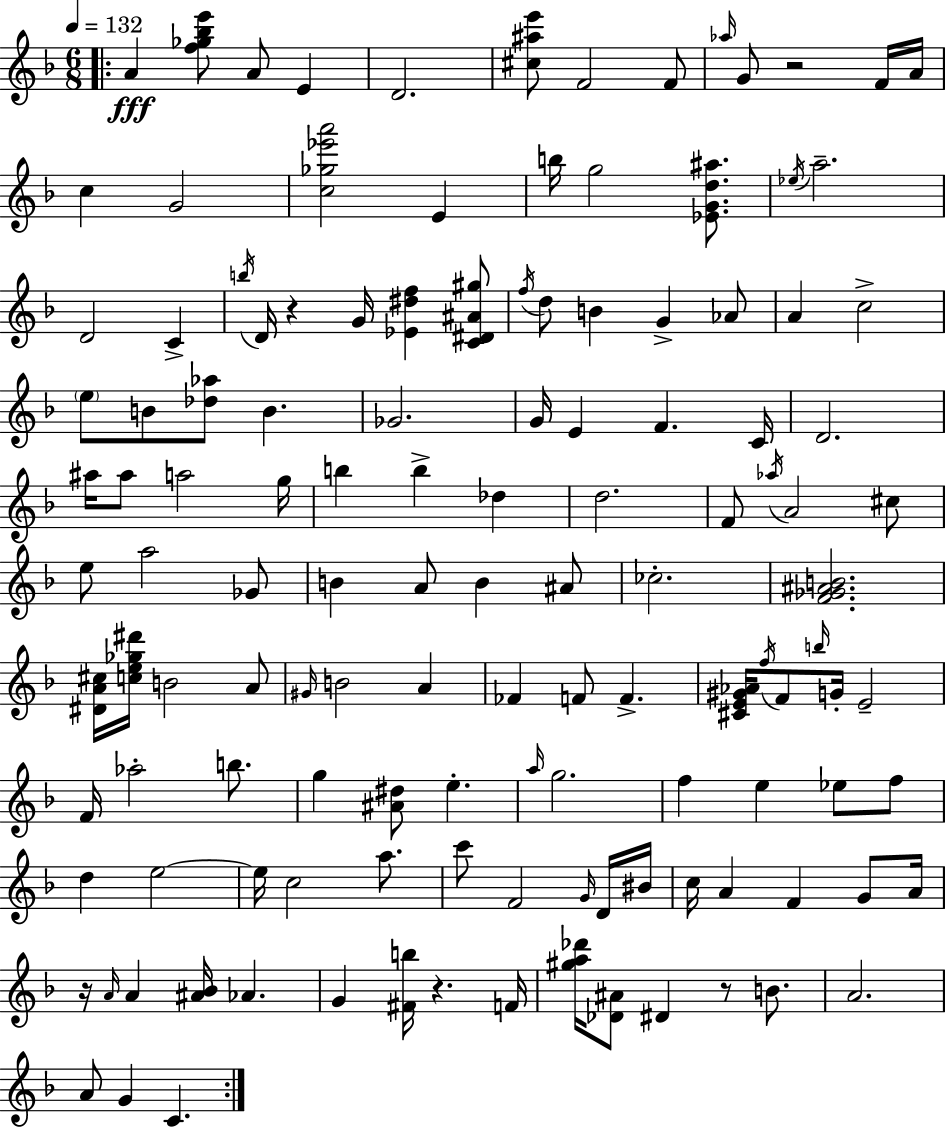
X:1
T:
M:6/8
L:1/8
Q:1/4=132
K:Dm
|: !fff!A2 [f_gbe'] A E2 | D6 | [^c^ae'] F4 F | {_a/2} G z4 F/2 =A/2 |
c2 G4 | [c_g_e'a']4 =E2 | =b/2 g4 [_EGd^a]3/2 | {/_e/2} !tenuto!a6 |
D4 !accent!C2 | {/=b/2} D/2 z2 G/2 [_E^df]2 [C^D^A^g] | {/f/2} d =B2 !accent!G2 _A | A2 !accent!c4 |
e =B [_d_a] =B3 | _G6 | G/2 E2 F3 C/2 | D6 |
^a/2 ^a =a4 g/2 | =b2 !accent!=b2 _d2 | d6 | F {/_a/2} =A4 ^c |
e a4 _G | =B2 A =B2 ^A | ._c6 | [F_G^A=B]6 |
[^DA^c]/2 [=ce_g^d']/2 =B4 A | {^G/2} =B4 A2 | _F2 =F !accent!=F3 | [^CE^G_A]/2 {/f/2} F {=b/2} .=G/2 !tenuto!E4 |
F/2 ._a4 =b3/2 | g2 [^A^d] .e3 | {a/2} g6 | f2 e2 _e f |
d2 e4- | e/2 c4 a3/2 | c' F4 {G/2} D/2 ^B/2 | c/2 A2 F2 G A/2 |
z/2 {A/2} A2 [^AB]/2 _A3 | G2 [^F=b]/2 z3 =F/2 | [^ga_d']/2 [_D^A] ^D2 z =B3/2 | A6 |
A G2 C3 :|